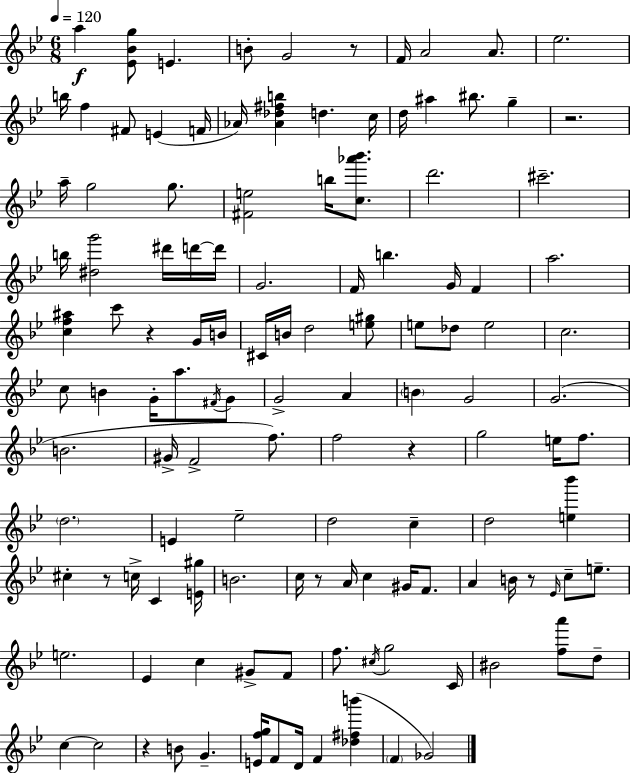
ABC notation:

X:1
T:
M:6/8
L:1/8
Q:1/4=120
K:Gm
!f!a2 [EBg] =E3 | .=B G4 z | F/2 A4 A3/2 | e6 |
=b/2 f2 ^F (=E2 =F/2 | _A/2) [_A_d^f=b]2 =d3 c/2 | d/2 ^a2 ^b3/2 !tenuto!g2 | z6 |
!tenuto!a/2 g4 g3/2 | [^F=e]4 =b/2 [c_a'_b']3/2 | d'6 | !tenuto!^c'6 |
=b/2 [^dg']4 ^d'/2 =d'/2- =d'/2 | G6 | F/2 =b3 G/2 F2 | a6 |
[cf^a]2 c' z2 G/2 =B/2 | ^C/2 =B/2 d4 [=e^g] | =e _d =e4 | c6 |
c =B2 .G/2 a3/2 {/^F/2} G | !accent!G4 A2 | =B2 G4 | (G6 |
=B6 | !accent!^G/2 !accent!F4 f3/2) | f4 z2 | g4 =e/2 f3/2 |
d6 | =E2 !tenuto!_e4 | d4 !tenuto!c2 | d4 [=eb']2 |
.^c2 z !accent!=c/2 =C2 [=E^g]/2 | =B6 | c/2 z A/2 c2 ^G/2 F3/2 | A2 =B/2 z {E/2} !tenuto!c !tenuto!=e3/2 |
=e6 | E2 c2 !accent!^G F | f3/2 {/^c/2} g4 =C/2 | ^B4 [fa'] !tenuto!d |
c2- c4 | z2 =B !tenuto!G3 | [=Efg]/2 F D/2 F2 ([_d^f=b']2 | F2 _G4) |]